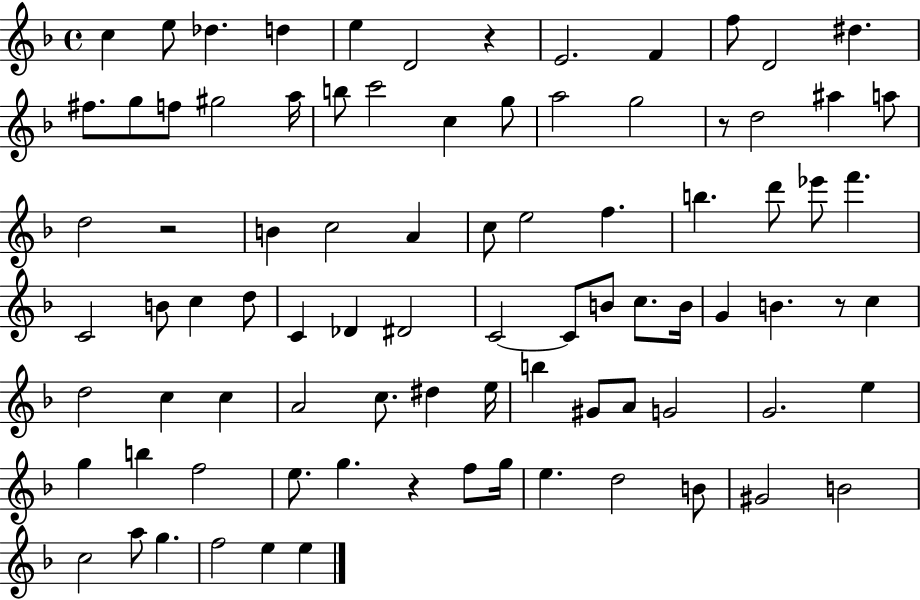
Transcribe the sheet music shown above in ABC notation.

X:1
T:
M:C
L:1/8
K:F
c2 e _d3 =d2 | e2 D4 z2 | E6 F2 | f D4 ^d3 |
^f3/2 g =f ^g4 a/2 | =b c'4 c2 g | a4 g4 | z d4 ^a2 =a |
d4 z4 | =B2 c4 A2 | c e4 f3 | =b3 d' _e' f'3 |
C4 =B c2 d | C2 _D2 ^D4 | C4- C =B c3/2 =B/2 | G2 =B3 z c2 |
d4 c2 c2 | A4 c3/2 ^d2 e/2 | =b2 ^G A =G4 | G6 e2 |
g2 =b2 f4 | e3/2 g3 z2 f g/2 | e3 d4 =B | ^G4 =B4 |
c4 a g3 | f4 e2 e2 |]